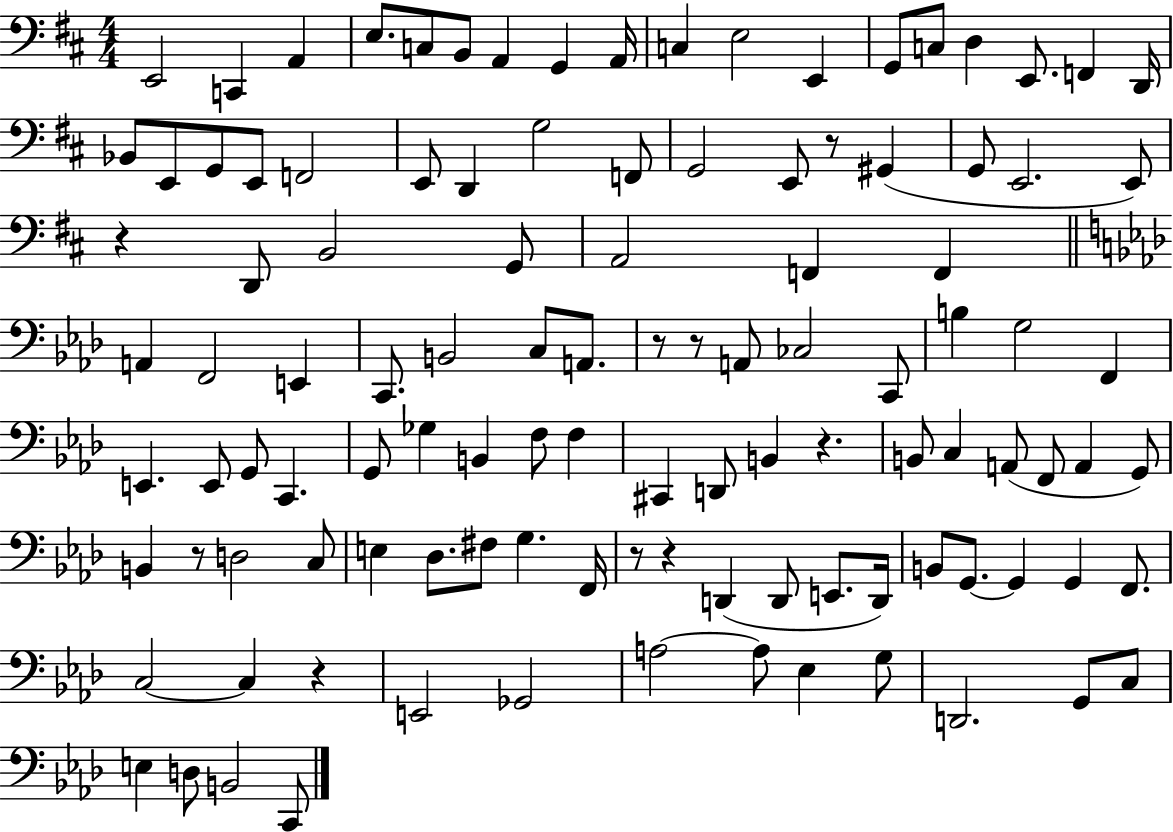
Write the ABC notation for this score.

X:1
T:
M:4/4
L:1/8
K:D clef=bass
E,,4 =C,,2 A,,2 | E,3/2 =C, B,, A,,2 G,,2 A,,/2 | =C,2 E,4 E,,2 | G,, =C, D,2 E,,3/2 =F,,2 D,,/2 |
_B,, E,, G,, E,, =F,,4 | E,, D,,2 G,4 =F,, | G,,4 E,, z (^G,,2 | G,, E,,6 E,,) |
z2 D,, B,,4 G,, | A,,4 =F,,2 =F,,2 ||
K:Ab clef=bass
=A,,2 F,,4 =E,,2 | C,,3/2 =B,,4 C, =A,,3/2 | z z =A,, _C,4 =C,, | =B,2 G,4 F,,2 |
=E,,3 =E,, G,, C,,3 | G,, _G,2 =B,,2 F, F,2 | ^C,,2 =D,, =B,,2 z3 | =B,, C,2 (=A,, F,, =A,,2 G,,) |
=B,,2 z =D,4 C, | =E,2 D,3/2 ^F, G,3 =F,,/2 | z z2 (=D,,2 =D,, =E,,3/2 =D,,/2) | =B,, G,,3/2- G,,2 G,,2 F,,3/2 |
C,4- C,2 z2 | =E,,4 _G,,4 | =A,4- =A, E,2 G, | =D,,6 G,, C, |
=E,2 =D, =B,,4 C,, |]